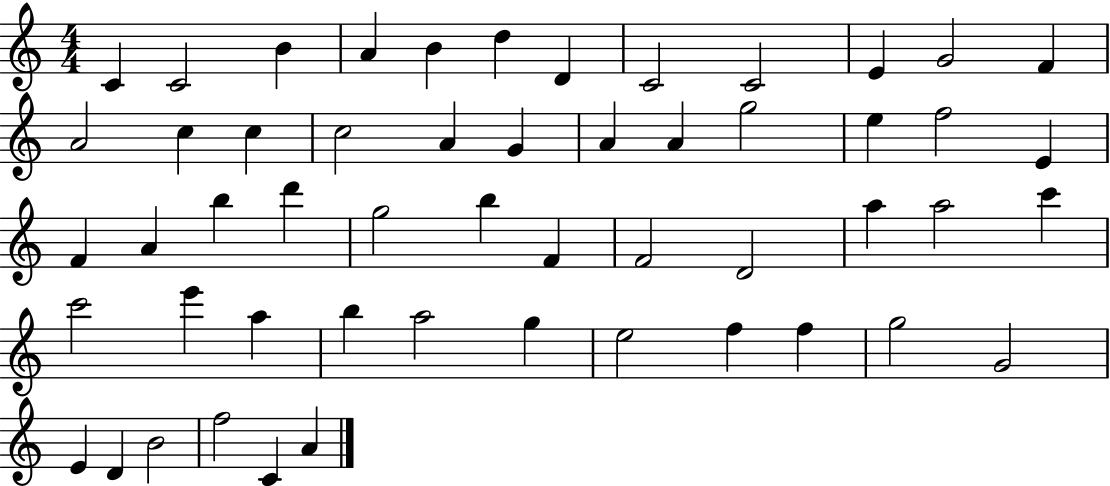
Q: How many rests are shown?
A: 0